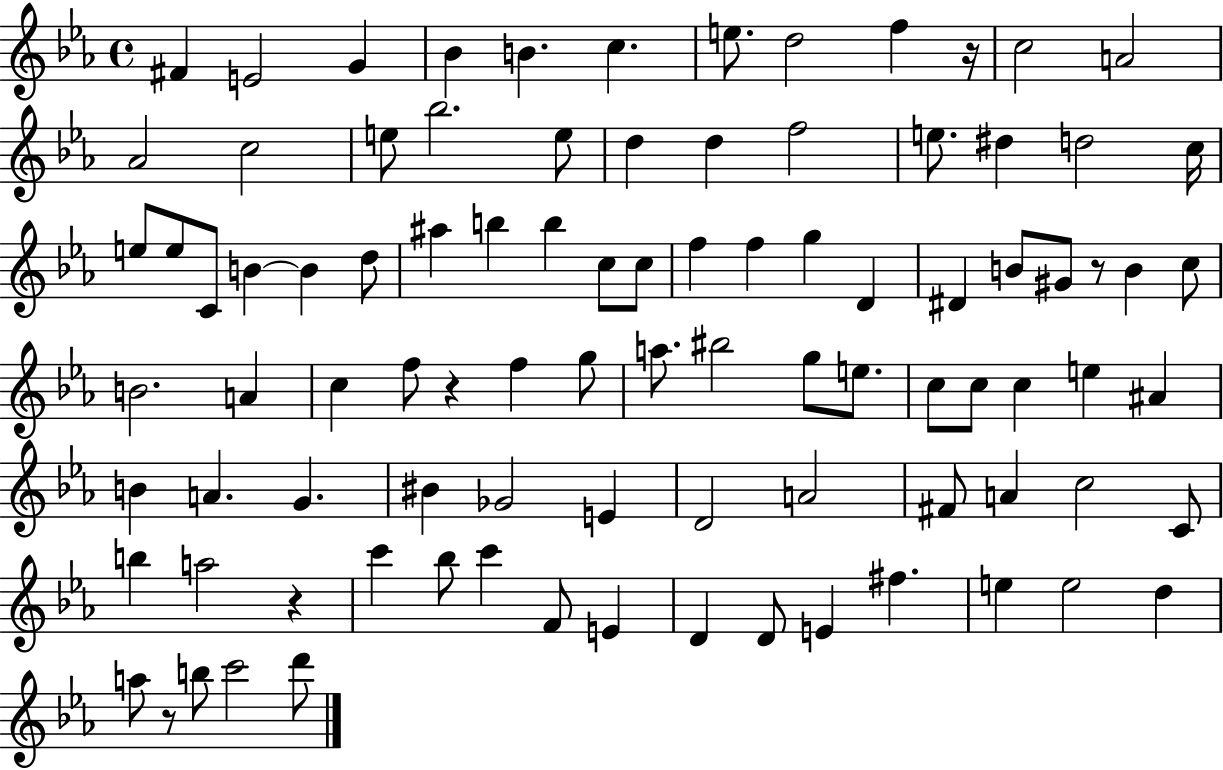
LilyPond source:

{
  \clef treble
  \time 4/4
  \defaultTimeSignature
  \key ees \major
  fis'4 e'2 g'4 | bes'4 b'4. c''4. | e''8. d''2 f''4 r16 | c''2 a'2 | \break aes'2 c''2 | e''8 bes''2. e''8 | d''4 d''4 f''2 | e''8. dis''4 d''2 c''16 | \break e''8 e''8 c'8 b'4~ b'4 d''8 | ais''4 b''4 b''4 c''8 c''8 | f''4 f''4 g''4 d'4 | dis'4 b'8 gis'8 r8 b'4 c''8 | \break b'2. a'4 | c''4 f''8 r4 f''4 g''8 | a''8. bis''2 g''8 e''8. | c''8 c''8 c''4 e''4 ais'4 | \break b'4 a'4. g'4. | bis'4 ges'2 e'4 | d'2 a'2 | fis'8 a'4 c''2 c'8 | \break b''4 a''2 r4 | c'''4 bes''8 c'''4 f'8 e'4 | d'4 d'8 e'4 fis''4. | e''4 e''2 d''4 | \break a''8 r8 b''8 c'''2 d'''8 | \bar "|."
}